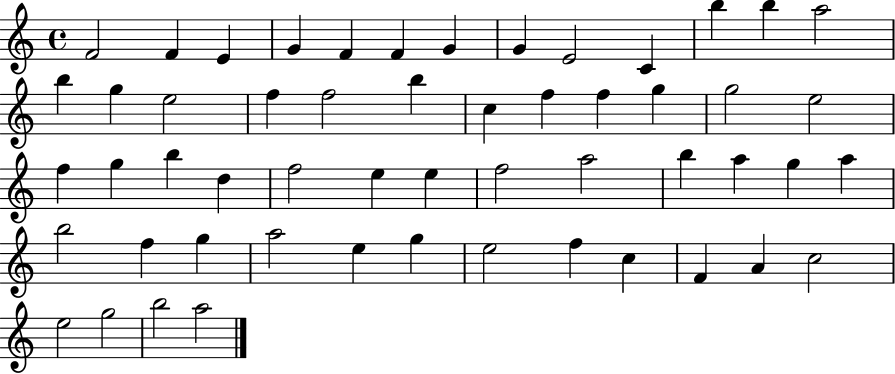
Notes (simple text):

F4/h F4/q E4/q G4/q F4/q F4/q G4/q G4/q E4/h C4/q B5/q B5/q A5/h B5/q G5/q E5/h F5/q F5/h B5/q C5/q F5/q F5/q G5/q G5/h E5/h F5/q G5/q B5/q D5/q F5/h E5/q E5/q F5/h A5/h B5/q A5/q G5/q A5/q B5/h F5/q G5/q A5/h E5/q G5/q E5/h F5/q C5/q F4/q A4/q C5/h E5/h G5/h B5/h A5/h